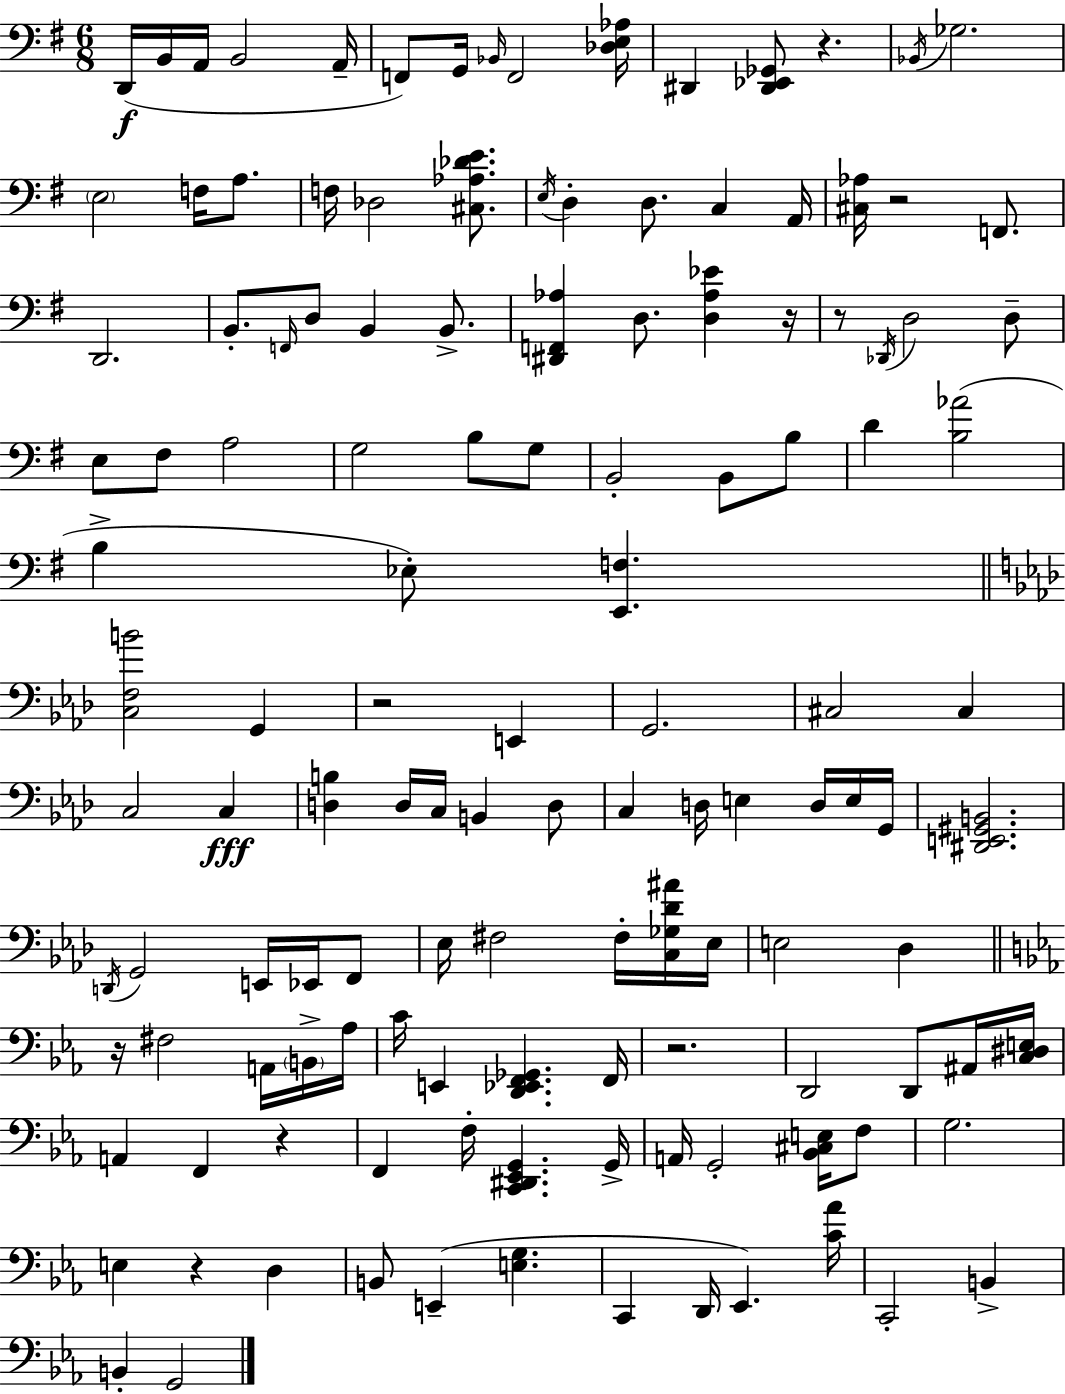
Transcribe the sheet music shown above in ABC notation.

X:1
T:
M:6/8
L:1/8
K:G clef=bass
(!f!D,,/2 B,,/2 A,,/2 B,,4 !tenuto!A,,/2 | =F,,) G,,/2 {_B,,/2} =F,,4 [_D,E,_A,]/2 | ^D,,2 [^D,,_E,,_G,,] z3 | {/_B,,/2} _G,6 |
E,4 =F,/2 A,3/2 | =F,/2 _D,4 [^C,_A,_DE]3/2 | {/E,/2} .D,2 D,3/2 C,2 A,,/2 | [^C,_A,]/2 z4 =F,,3/2 |
D,,6 | .B,,3/2 {=F,,/2} D, B,,2 !accent!B,,3/2 | [^D,,=F,,_A,]2 =D,3/2 [=D,_A,_E]2 z/2 | z {/_D,,/2} =D,4 !tenuto!=D, |
E, F, A,4 | G,4 B, G, | .B,,4 B,, B, | D2 ([B,_A]4 |
!accent!B,2 ._E,) [=E,,=F,]3 ||
K:Ab clef=bass
[C,F,=B]4 G,,2 | z4 =E,,2 | G,,6 | ^C,4 ^C,2 |
C,4 !fff!C,2 | [=D,=B,]2 =D,/2 C,/2 =B,,2 =D, | C,2 =D,/2 =E,2 =D,/2 =E,/2 G,,/2 | [^D,,=E,,^G,,=B,,]6 |
{/=D,,/2} G,,4 =E,,/2 _E,,/2 F,, | E,/2 ^F,4 .^F,/2 [C,_G,D^A]/2 E,/2 | =E,4 D,2 ||
K:Cm clef=bass
z/2 ^F,4 =A,,/2 !accent!=B,,/2 _A,/2 | C/2 =E,,2 [D,,_E,,F,,_G,,]3 F,,/2 | z6 | D,,4 D,, ^A,,/2 [C,^D,=E,]/2 |
=A,,2 F,,2 z2 | F,,2 .F,/2 [C,,^D,,E,,G,,]3 !accent!G,,/2 | =A,,/2 .G,,4 [B,,^C,=E,]/2 F, | G,6 |
=E,2 z2 D,2 | =B,, (!tenuto!=E,,2 [=E,G,]3 | C,,2 D,,/2 E,,3) [CA]/2 | .C,,4 !accent!=B,,2 |
.=B,,2 G,,4 |]